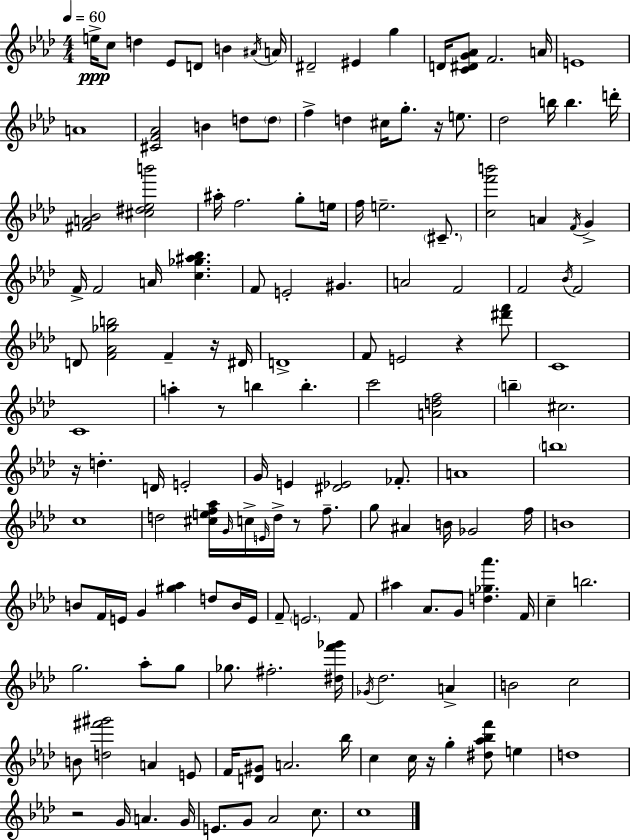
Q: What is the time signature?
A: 4/4